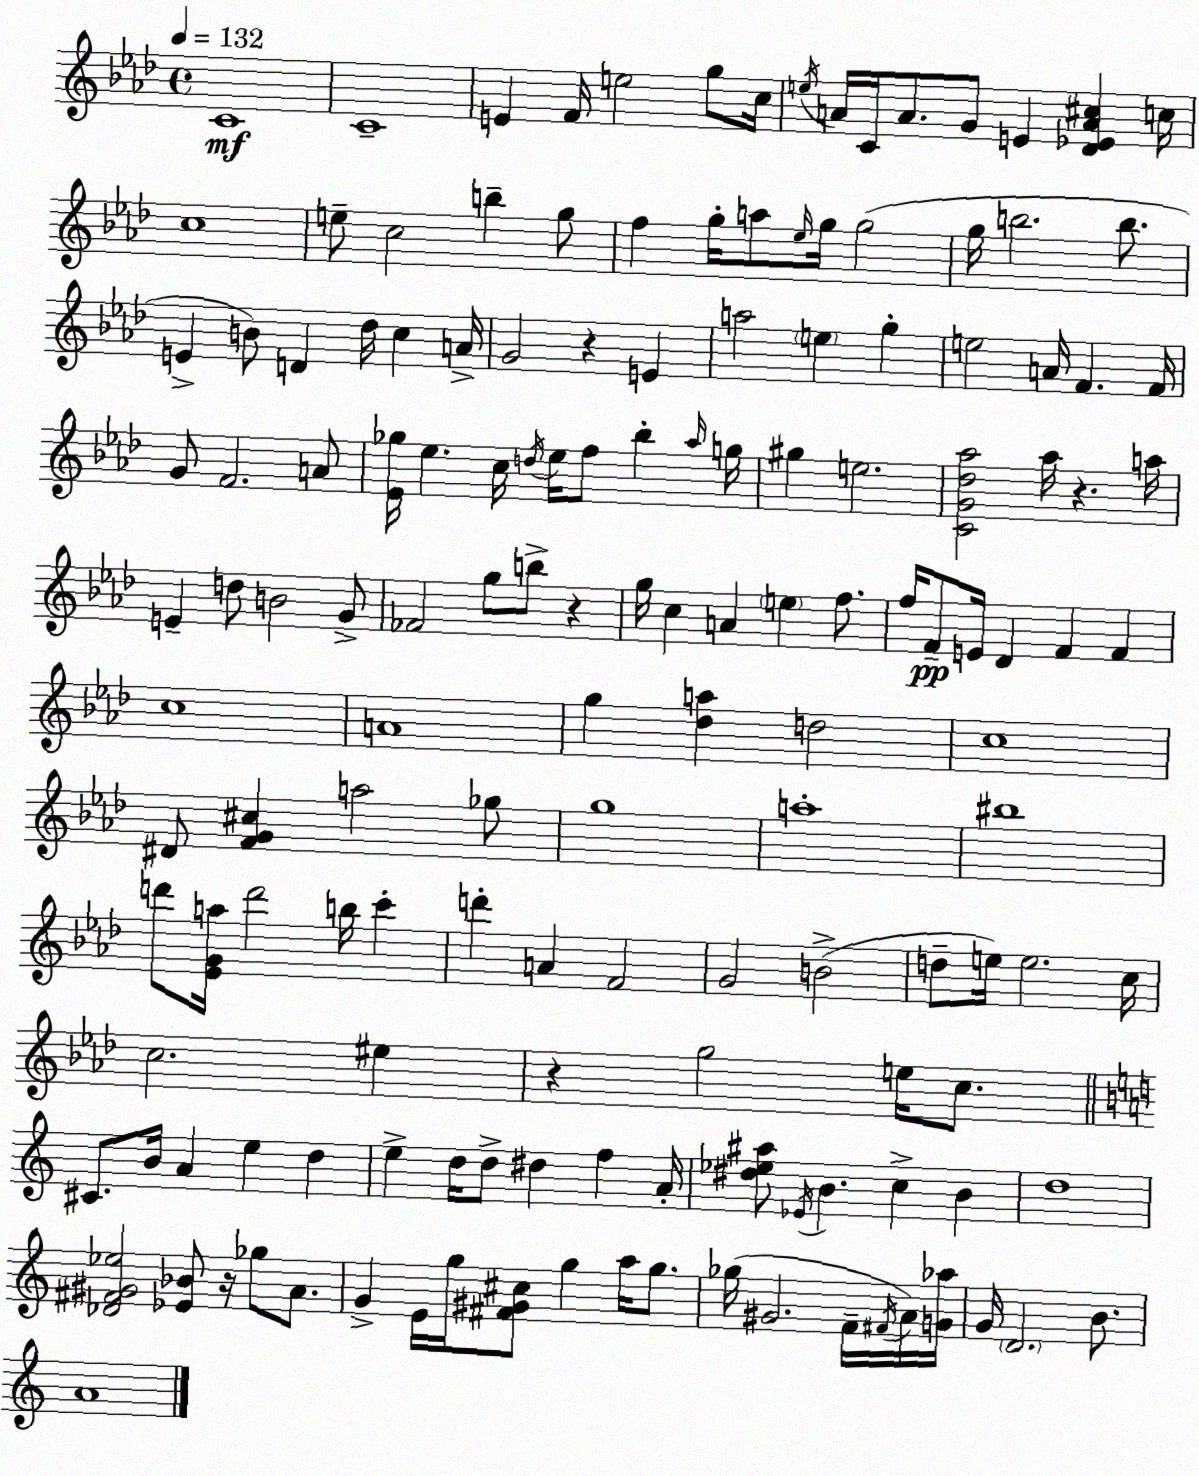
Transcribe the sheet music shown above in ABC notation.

X:1
T:
M:C
L:1/8
Q:1/4=132
K:Ab
!mf!C8 | !tenuto!C8 | =E2 F/2 =e4 g c/2 | {/=e/2} =A/2 C/2 =A3/2 G =E2 [D_E=A^c]2 =c/2 |
c8 | !tenuto!=e c4 !tenuto!=b2 g | f2 .g/2 =a {e/2} g/2 (g4 | g/2 =b6 =b3/2 |
!accent!=E2 =B) =D2 _d/2 c2 !accent!=A/2 | G4 z2 =E2 | =a4 =e2 .g2 | =e4 =A/2 F3 F/2 |
G F6 =A | [E_g]/2 e3 c/2 {/=d/2} e/2 f .b2 {a/2} =g/2 | ^g2 =e6 | [CGda]4 a/2 z3 =a/2 |
!tenuto!=E2 =d =B4 !accent!G | _F4 g !accent!=b z2 | g/2 c2 =A2 =e2 f3/2 | f/2 !pp!!tenuto!F =E/2 D2 F2 F2 |
c8 | =A8 | g2 [d=a]2 =d4 | c8 |
^D [FG^c]2 =a4 _g | g8 | .=a8 | ^b8 |
=d' [EG=a]/2 =d'4 =b/2 .c'2 | .=d'2 =A2 F4 | G4 (!accent!=B4 | !tenuto!=d =e/2) =e6 c/2 |
c6 ^e2 | z2 g4 =e/2 c3/2 ||
K:C
^C3/2 B/2 A2 e2 d2 | !accent!e2 d/2 !accent!d ^d2 f2 .A/2 | [^d_e^a] {/_E/2} B3 !accent!c2 B2 | d8 |
[_D^F^G_e]4 [_E_B] z/2 _g A3/2 | !accent!G2 E/2 g/2 [^F^G^c] =g2 a/2 =g3/2 | (_g/2 ^G6 !tenuto!F/2 {/^F/2} A/2) [=G_a]/2 | G/2 D6 B3/2 |
A8 |]